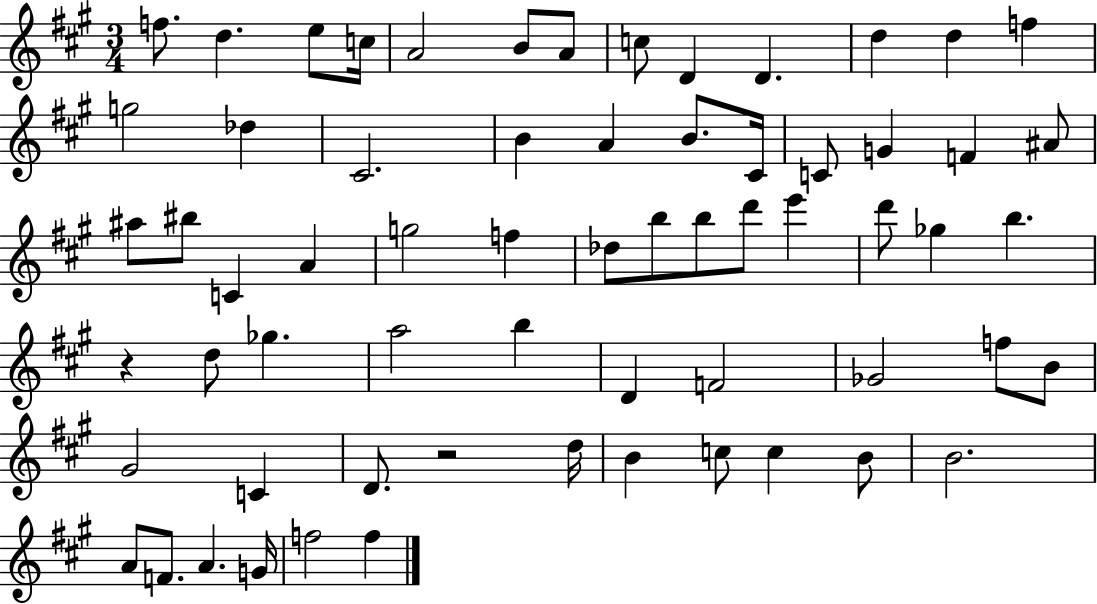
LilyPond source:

{
  \clef treble
  \numericTimeSignature
  \time 3/4
  \key a \major
  f''8. d''4. e''8 c''16 | a'2 b'8 a'8 | c''8 d'4 d'4. | d''4 d''4 f''4 | \break g''2 des''4 | cis'2. | b'4 a'4 b'8. cis'16 | c'8 g'4 f'4 ais'8 | \break ais''8 bis''8 c'4 a'4 | g''2 f''4 | des''8 b''8 b''8 d'''8 e'''4 | d'''8 ges''4 b''4. | \break r4 d''8 ges''4. | a''2 b''4 | d'4 f'2 | ges'2 f''8 b'8 | \break gis'2 c'4 | d'8. r2 d''16 | b'4 c''8 c''4 b'8 | b'2. | \break a'8 f'8. a'4. g'16 | f''2 f''4 | \bar "|."
}